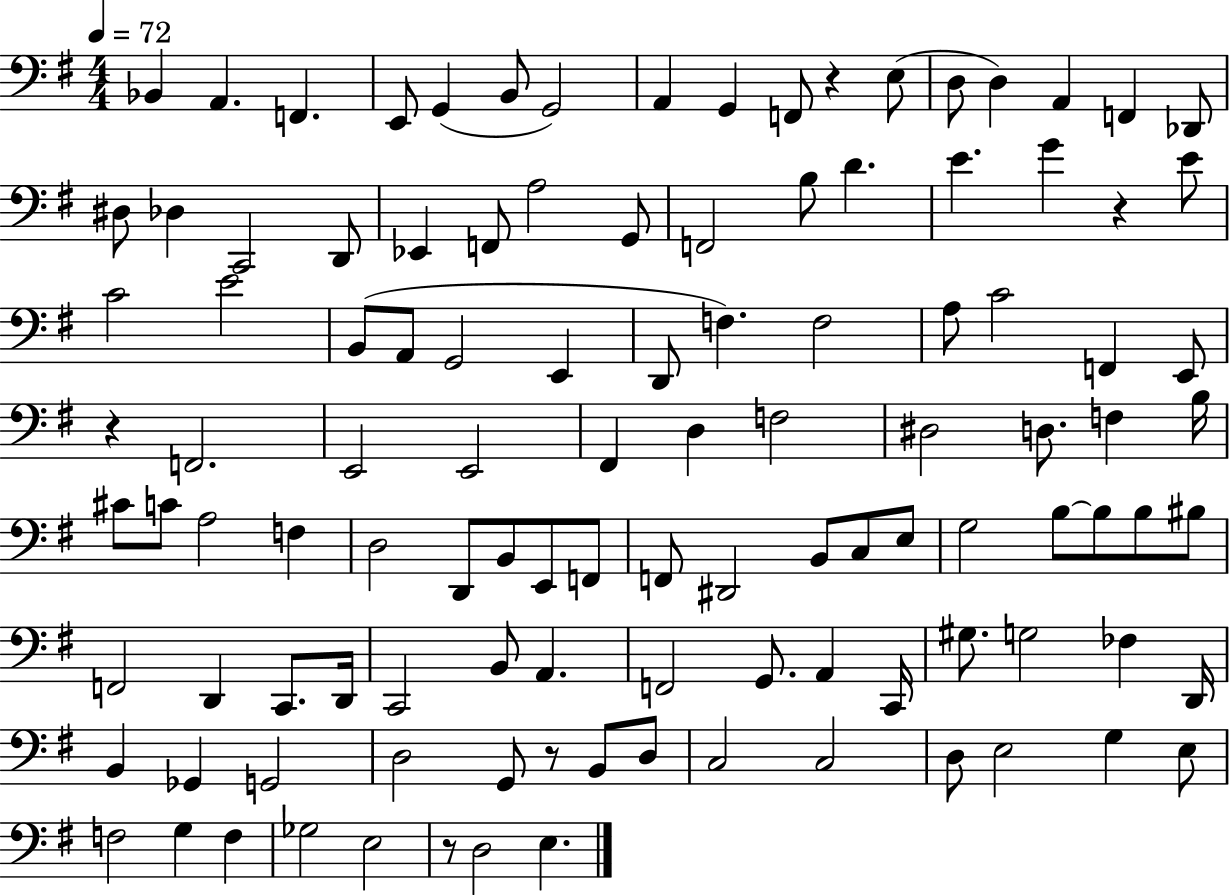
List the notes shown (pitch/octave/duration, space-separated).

Bb2/q A2/q. F2/q. E2/e G2/q B2/e G2/h A2/q G2/q F2/e R/q E3/e D3/e D3/q A2/q F2/q Db2/e D#3/e Db3/q C2/h D2/e Eb2/q F2/e A3/h G2/e F2/h B3/e D4/q. E4/q. G4/q R/q E4/e C4/h E4/h B2/e A2/e G2/h E2/q D2/e F3/q. F3/h A3/e C4/h F2/q E2/e R/q F2/h. E2/h E2/h F#2/q D3/q F3/h D#3/h D3/e. F3/q B3/s C#4/e C4/e A3/h F3/q D3/h D2/e B2/e E2/e F2/e F2/e D#2/h B2/e C3/e E3/e G3/h B3/e B3/e B3/e B#3/e F2/h D2/q C2/e. D2/s C2/h B2/e A2/q. F2/h G2/e. A2/q C2/s G#3/e. G3/h Fb3/q D2/s B2/q Gb2/q G2/h D3/h G2/e R/e B2/e D3/e C3/h C3/h D3/e E3/h G3/q E3/e F3/h G3/q F3/q Gb3/h E3/h R/e D3/h E3/q.